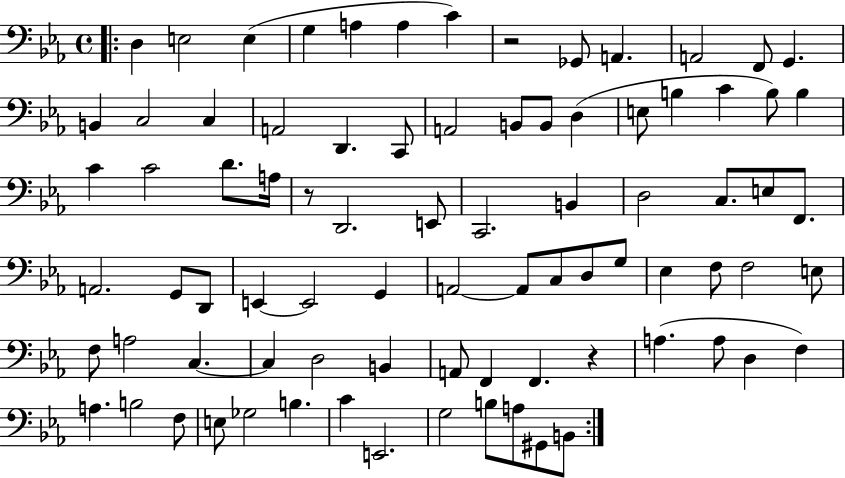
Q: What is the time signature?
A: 4/4